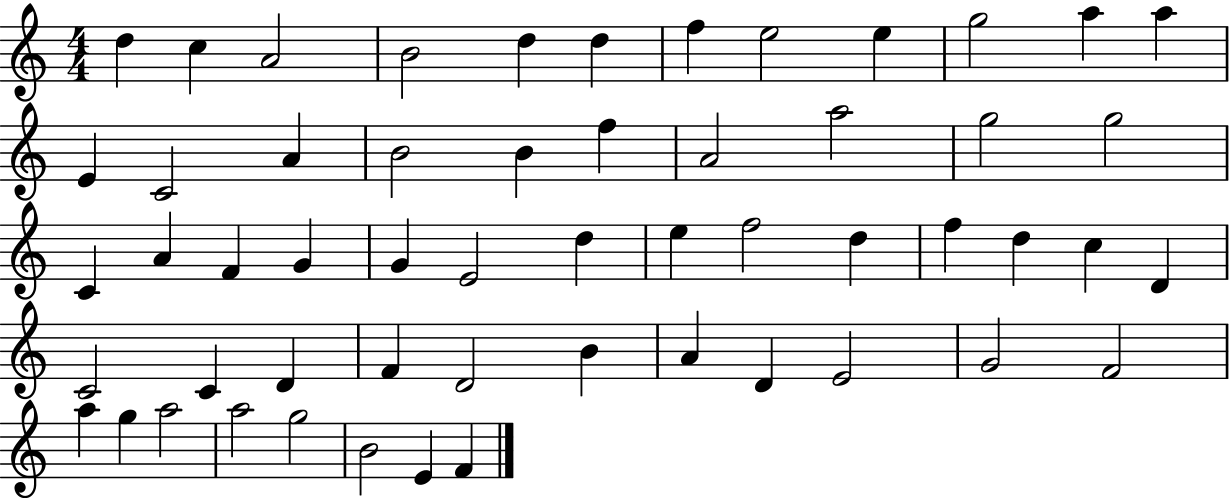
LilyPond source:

{
  \clef treble
  \numericTimeSignature
  \time 4/4
  \key c \major
  d''4 c''4 a'2 | b'2 d''4 d''4 | f''4 e''2 e''4 | g''2 a''4 a''4 | \break e'4 c'2 a'4 | b'2 b'4 f''4 | a'2 a''2 | g''2 g''2 | \break c'4 a'4 f'4 g'4 | g'4 e'2 d''4 | e''4 f''2 d''4 | f''4 d''4 c''4 d'4 | \break c'2 c'4 d'4 | f'4 d'2 b'4 | a'4 d'4 e'2 | g'2 f'2 | \break a''4 g''4 a''2 | a''2 g''2 | b'2 e'4 f'4 | \bar "|."
}